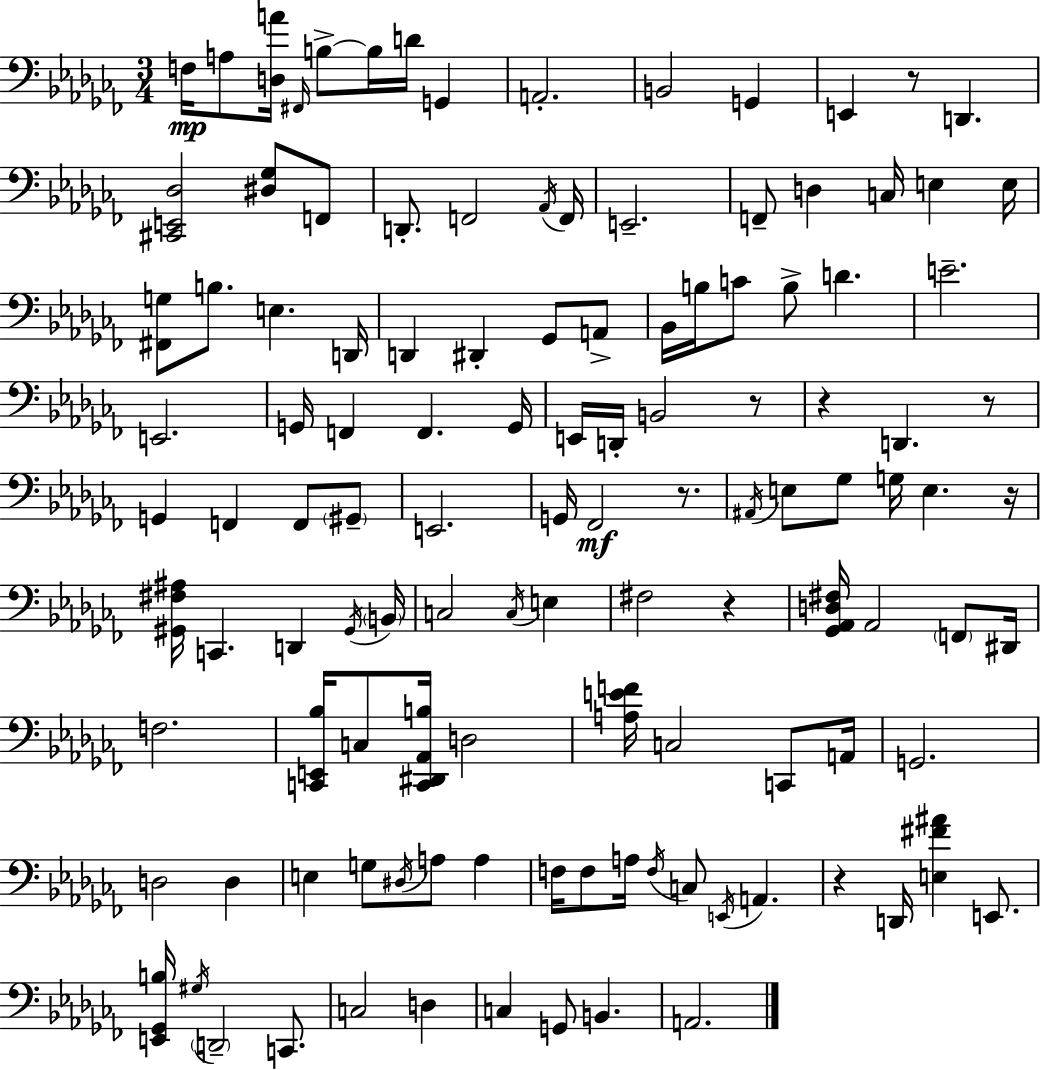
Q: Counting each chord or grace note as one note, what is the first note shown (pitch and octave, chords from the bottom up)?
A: F3